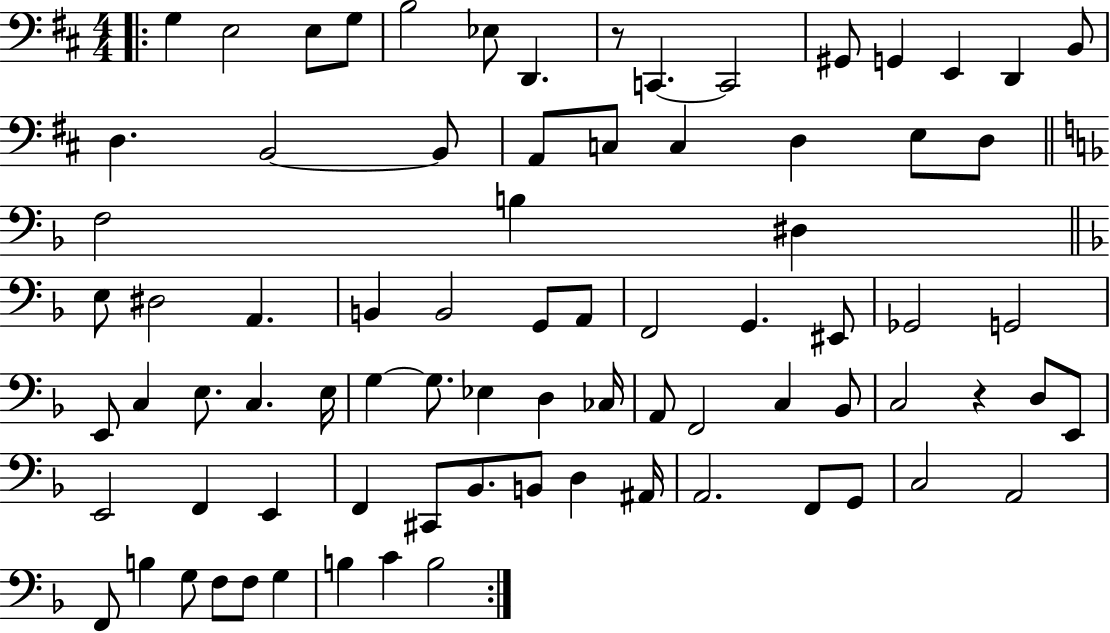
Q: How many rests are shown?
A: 2